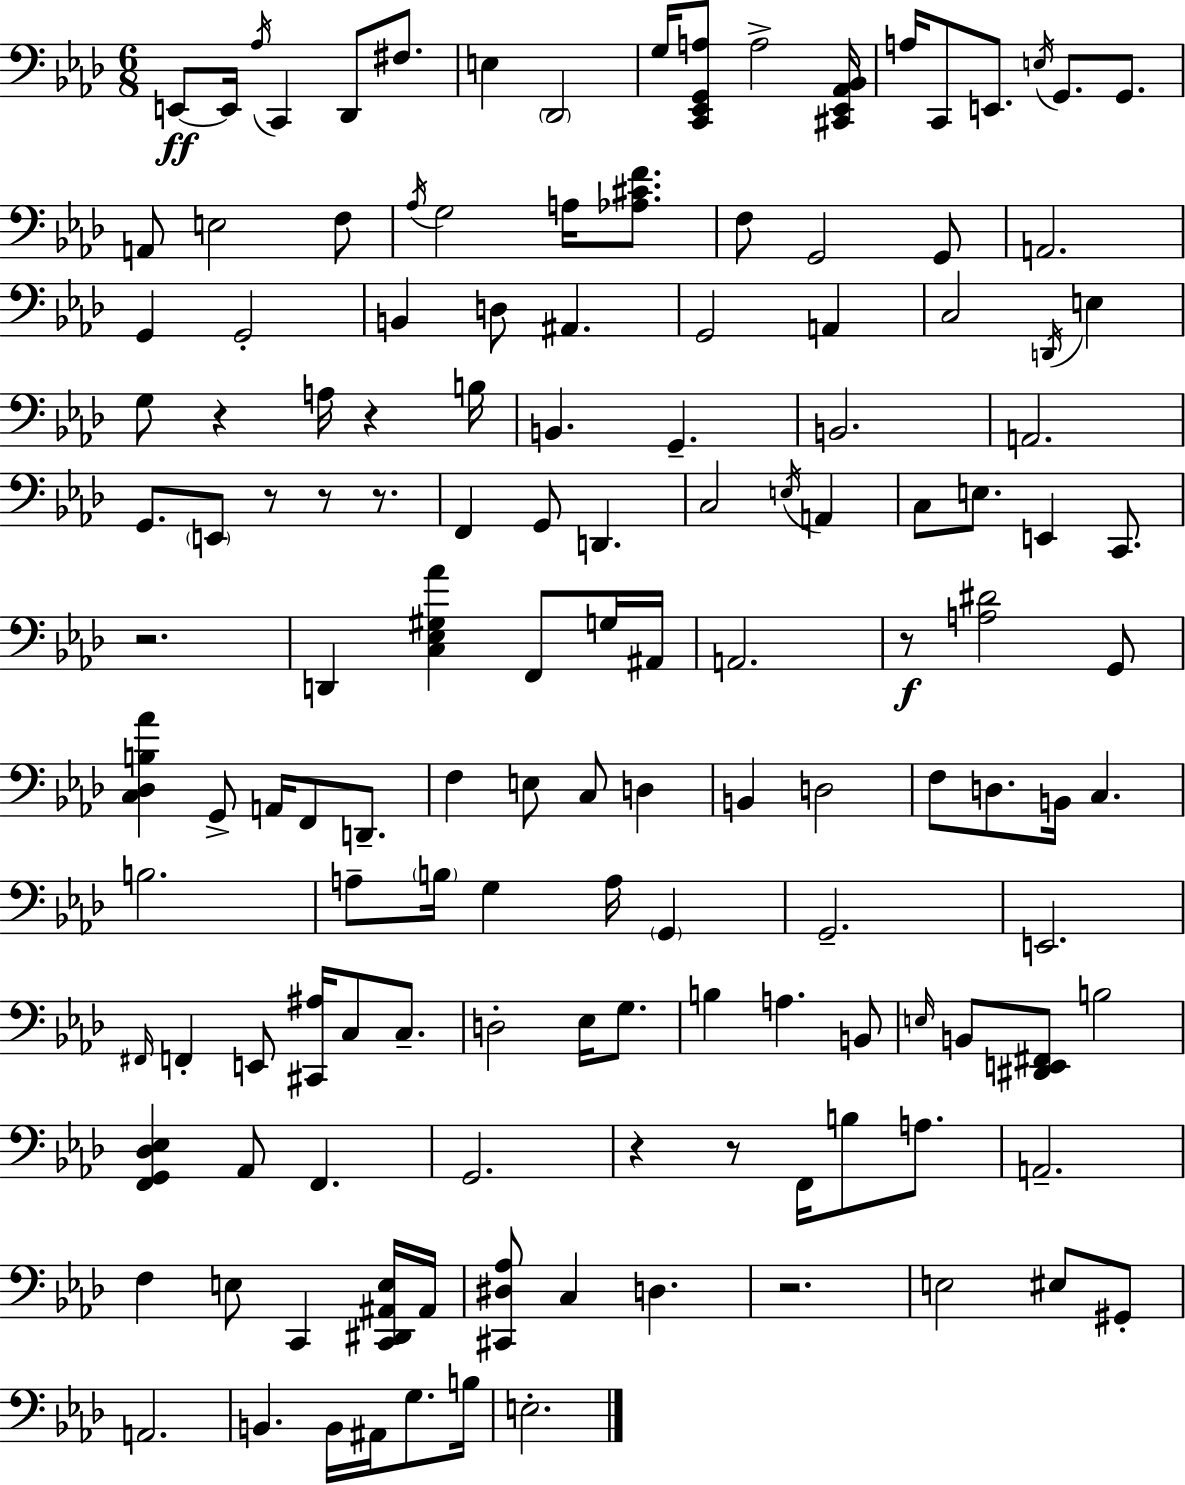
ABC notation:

X:1
T:
M:6/8
L:1/8
K:Fm clef=bass
!ff!=E,,- =E,,/2 {/A,/2} C,,2 D,, ^F,3/2 | =E,2 D,,4 | G,/2 [C,,E,,G,,=A,] !accent!=A,4 [^C,,E,,_A,,B,,]/2 | =A,/2 C,, =E,,3/2 {/=E,/2} G,,3/2 G,,3/2 |
=A,, =E,4 F, | {/A,/2} G,4 =A,/2 [_A,^CF]3/2 | F, G,,4 G,, | =A,,6 |
G,,2 .G,,4 | =B,,2 =D, ^A,,3 | G,,4 =A,,2 | C,4 {/=D,,/2} =E,2 |
G, z2 =A,/2 z2 =B,/2 | =B,,3 !tenuto!G,,3 | =B,,6 | =A,,6 |
G,,3/2 =E,, z z z3/2 | F,,2 G,, =D,,3 | C,4 {/=E,/2} =A,,2 | C, =E,3/2 =E,,2 C,,3/2 |
z6 | =D,,2 [C,E,^G,A]2 F,, =G,/2 ^A,,/2 | =A,,6 | !f!z [=A,^D]4 G,, |
[C,D,=B,A]2 !accent!G,, =A,,/2 F,, !tenuto!=D,,3/2 | F,2 =E, C, =D,2 | =B,,2 =D,4 | F, =D,3/2 =B,,/2 C,3 |
=B,6 | !tenuto!=A, =B,/2 G,2 =A,/2 G,,2 | !tenuto!G,,6 | =E,,6 |
{^F,,/2} .=F,,2 =E,, [^C,,^A,]/2 =C, !tenuto!=C,3/2 | .=D,4 E,/2 G,3/2 | =B,2 =A,3 =B,, | {=E,/2} =B,, [^D,,=E,,^F,,] =B,4 |
[F,,G,,D,E,]2 A,, F,,3 | G,,6 | z2 z F,,/2 =B, =A,3/2 | !tenuto!=A,,6 |
F,2 =E, C,,2 [C,,^D,,^A,,=E,]/2 ^A,,/2 | [^C,,^D,A,] =C,2 =D,3 | z6 | =E,4 ^E, .^G,, |
=A,,6 | =B,,3 =B,,/2 ^A,,/2 G,3/2 =B,/2 | .=E,6 |]